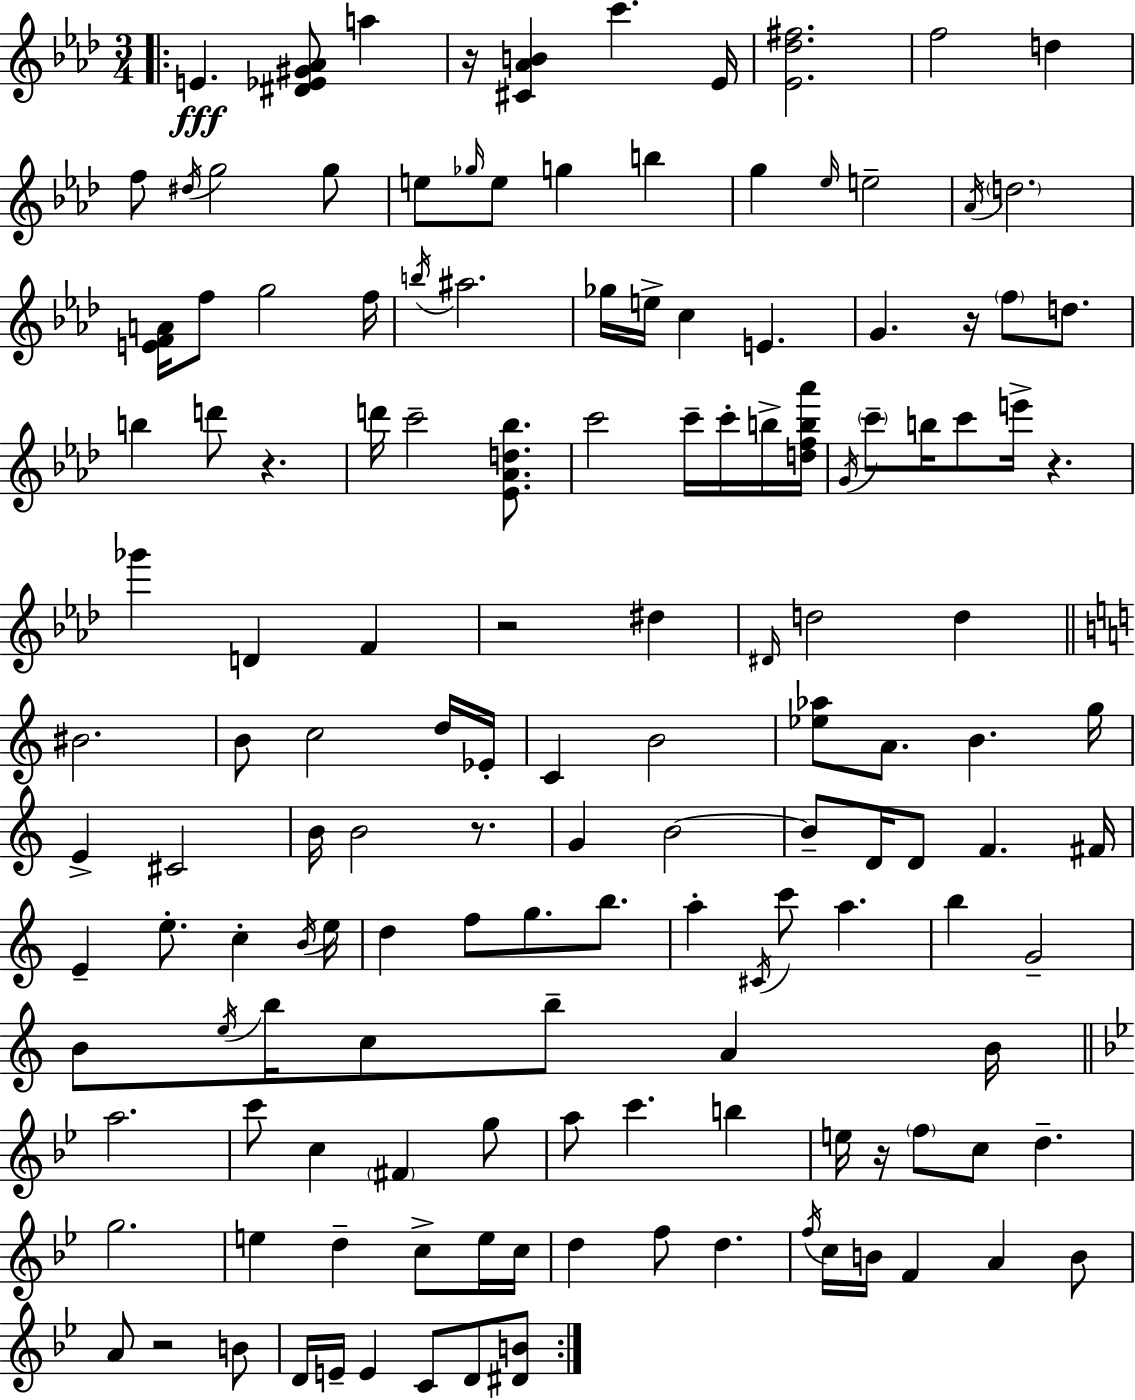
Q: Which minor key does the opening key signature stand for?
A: F minor